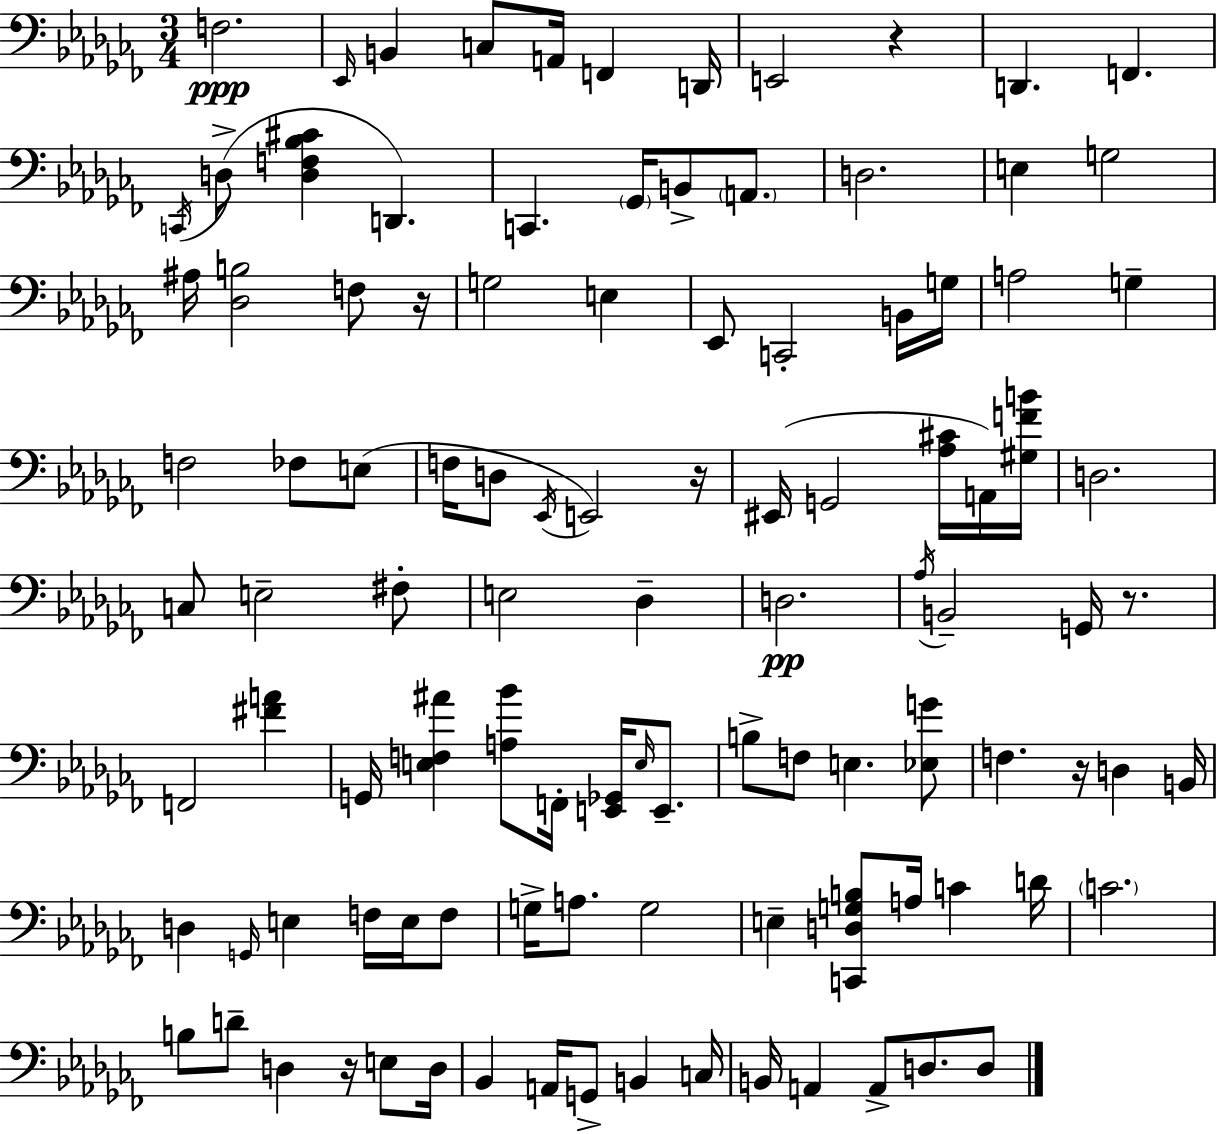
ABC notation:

X:1
T:
M:3/4
L:1/8
K:Abm clef=bass
!ppp!=F,6 | {E,,/2} =B,,2 =C, =A,,/2 =F,,2 =D,,/2 | =E,,4 z2 | =D,,3 =F,,3 |
{/=C,,/2} (!accent!=D, [=D,=F,B,^C]2 =D,,3) | =C,,3 G,,/2 !accent!=B,, =A,,3/2 | =D,6 | =E,2 =G,4 |
^A,/2 [D,=B,]4 =F, z/2 | =G,4 =E,2 | E,, .=C,,4 =B,,/2 =G,/2 | =A,4 !tenuto!=G,2 |
=F,4 _F, (=E, | =F,/2 =D, {/E,,/2} =E,,4) z/2 | (^E,,/2 =G,,4 [A,^C]/2 =A,,/2) [^G,=F=B]/2 | =D,6 |
=C, !tenuto!=E,4 .^F, | =E,4 !tenuto!D,2 | !pp!=D,6 | {/A,/2} !tenuto!=B,,4 =G,,/2 z3/2 |
=F,,4 [^F=A]2 | =G,,/2 [=E,=F,^A]2 [=A,B] .=F,,/2 [=E,,_G,,]/2 {=E,/2} !tenuto!=E,,3/2 | !accent!=B, =F, =E,3 [_E,=G] | =F,3 z/2 =D,2 =B,,/2 |
=D,2 {=G,,/2} =E,2 =F,/2 =E,/2 =F, | !accent!=G,/2 =A,3/2 =G,4 | !tenuto!=E,2 [=C,,=D,=G,=B,] =A,/2 =C2 =D/2 | =C6 |
=B, !tenuto!=D =D,2 z/2 =E, =D,/2 | B,,2 =A,,/2 !accent!=G,, =B,,2 =C,/2 | =B,,/2 =A,,2 !accent!=A,, =D,3/2 =D, |]